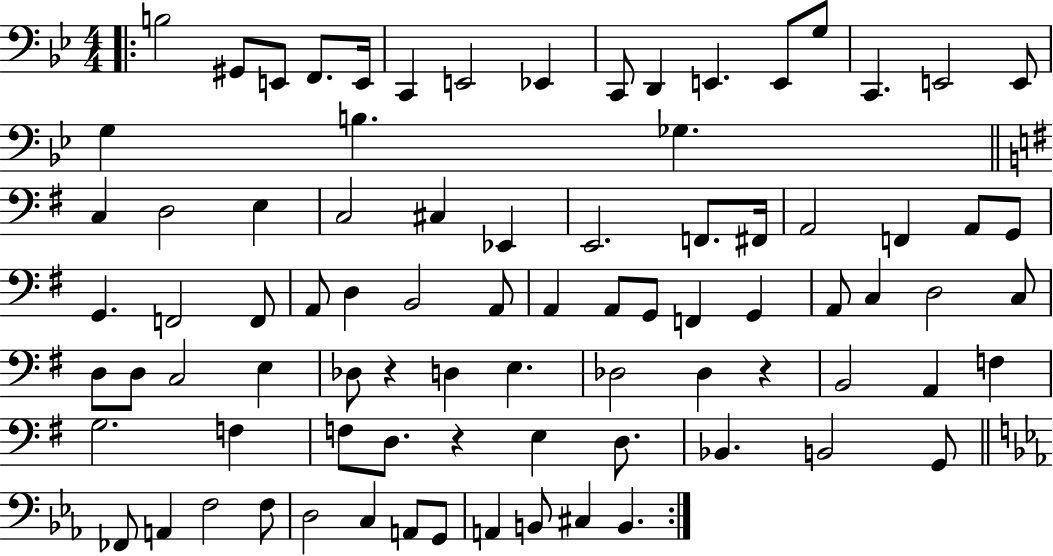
B3/h G#2/e E2/e F2/e. E2/s C2/q E2/h Eb2/q C2/e D2/q E2/q. E2/e G3/e C2/q. E2/h E2/e G3/q B3/q. Gb3/q. C3/q D3/h E3/q C3/h C#3/q Eb2/q E2/h. F2/e. F#2/s A2/h F2/q A2/e G2/e G2/q. F2/h F2/e A2/e D3/q B2/h A2/e A2/q A2/e G2/e F2/q G2/q A2/e C3/q D3/h C3/e D3/e D3/e C3/h E3/q Db3/e R/q D3/q E3/q. Db3/h Db3/q R/q B2/h A2/q F3/q G3/h. F3/q F3/e D3/e. R/q E3/q D3/e. Bb2/q. B2/h G2/e Fb2/e A2/q F3/h F3/e D3/h C3/q A2/e G2/e A2/q B2/e C#3/q B2/q.